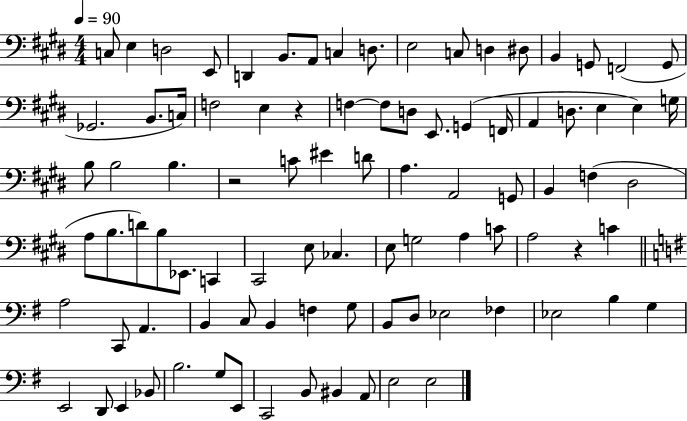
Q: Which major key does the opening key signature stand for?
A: E major